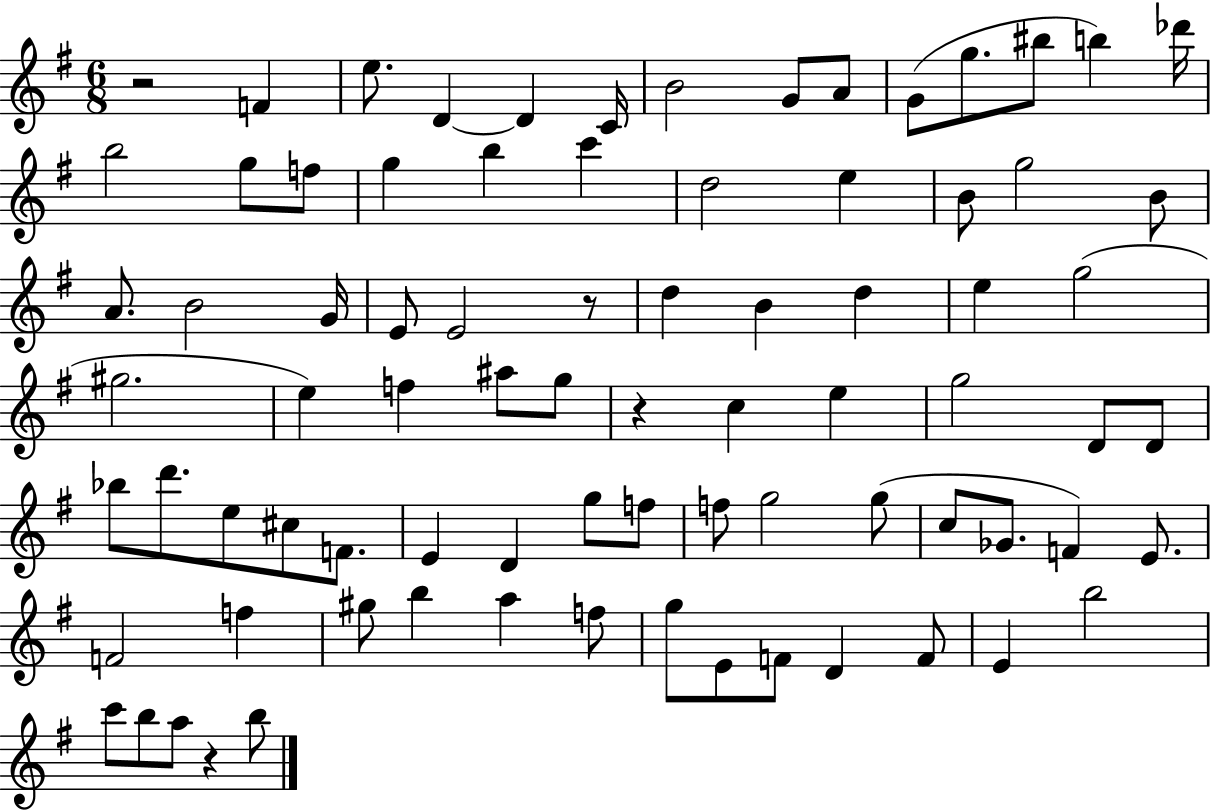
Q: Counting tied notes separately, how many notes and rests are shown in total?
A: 81